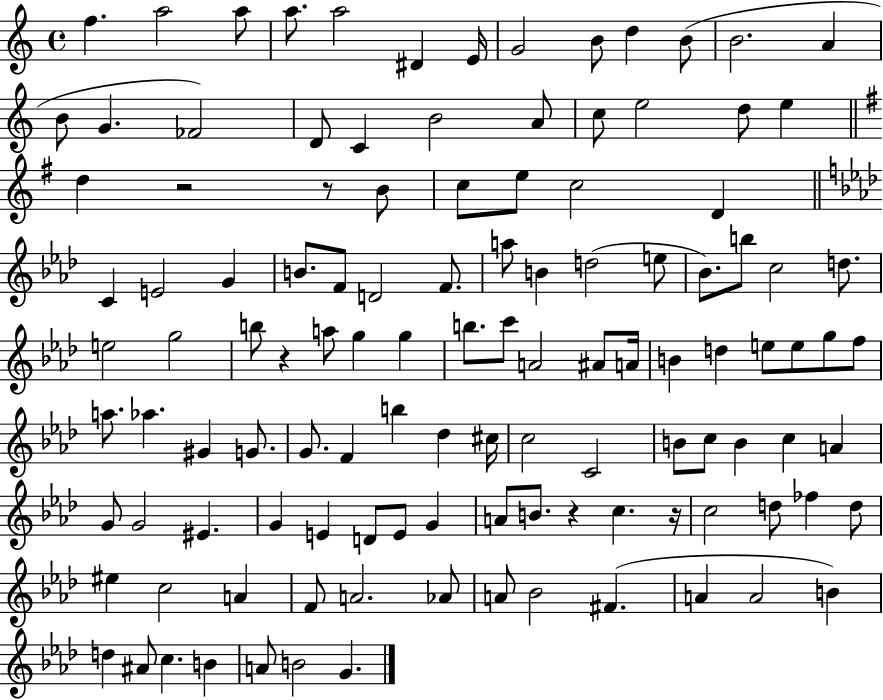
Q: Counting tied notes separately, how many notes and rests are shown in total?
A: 117